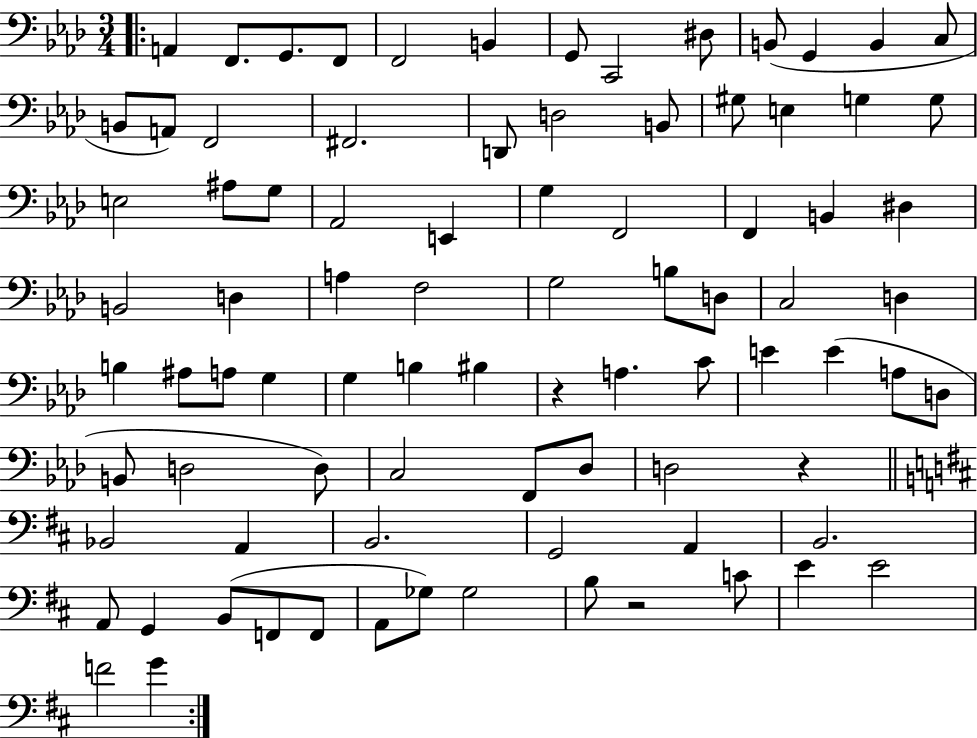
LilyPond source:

{
  \clef bass
  \numericTimeSignature
  \time 3/4
  \key aes \major
  \repeat volta 2 { \bar ".|:" a,4 f,8. g,8. f,8 | f,2 b,4 | g,8 c,2 dis8 | b,8( g,4 b,4 c8 | \break b,8 a,8) f,2 | fis,2. | d,8 d2 b,8 | gis8 e4 g4 g8 | \break e2 ais8 g8 | aes,2 e,4 | g4 f,2 | f,4 b,4 dis4 | \break b,2 d4 | a4 f2 | g2 b8 d8 | c2 d4 | \break b4 ais8 a8 g4 | g4 b4 bis4 | r4 a4. c'8 | e'4 e'4( a8 d8 | \break b,8 d2 d8) | c2 f,8 des8 | d2 r4 | \bar "||" \break \key d \major bes,2 a,4 | b,2. | g,2 a,4 | b,2. | \break a,8 g,4 b,8( f,8 f,8 | a,8 ges8) ges2 | b8 r2 c'8 | e'4 e'2 | \break f'2 g'4 | }
}